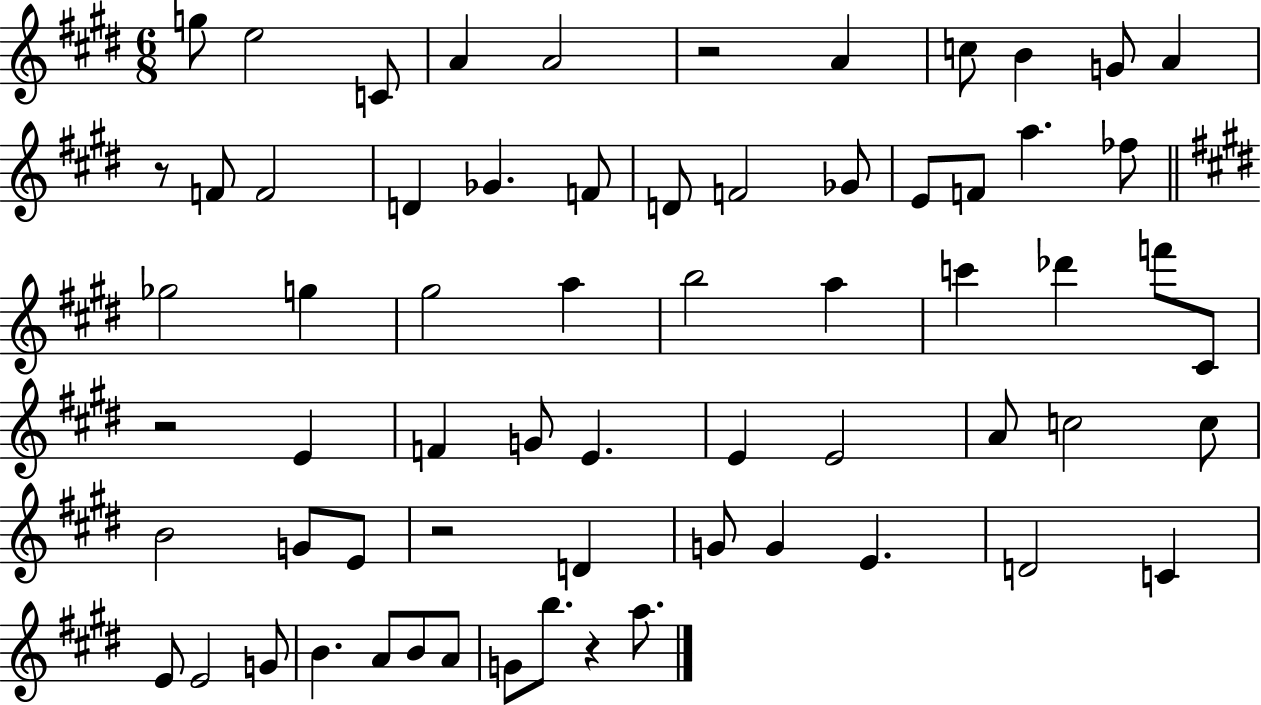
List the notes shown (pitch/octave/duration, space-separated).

G5/e E5/h C4/e A4/q A4/h R/h A4/q C5/e B4/q G4/e A4/q R/e F4/e F4/h D4/q Gb4/q. F4/e D4/e F4/h Gb4/e E4/e F4/e A5/q. Fb5/e Gb5/h G5/q G#5/h A5/q B5/h A5/q C6/q Db6/q F6/e C#4/e R/h E4/q F4/q G4/e E4/q. E4/q E4/h A4/e C5/h C5/e B4/h G4/e E4/e R/h D4/q G4/e G4/q E4/q. D4/h C4/q E4/e E4/h G4/e B4/q. A4/e B4/e A4/e G4/e B5/e. R/q A5/e.